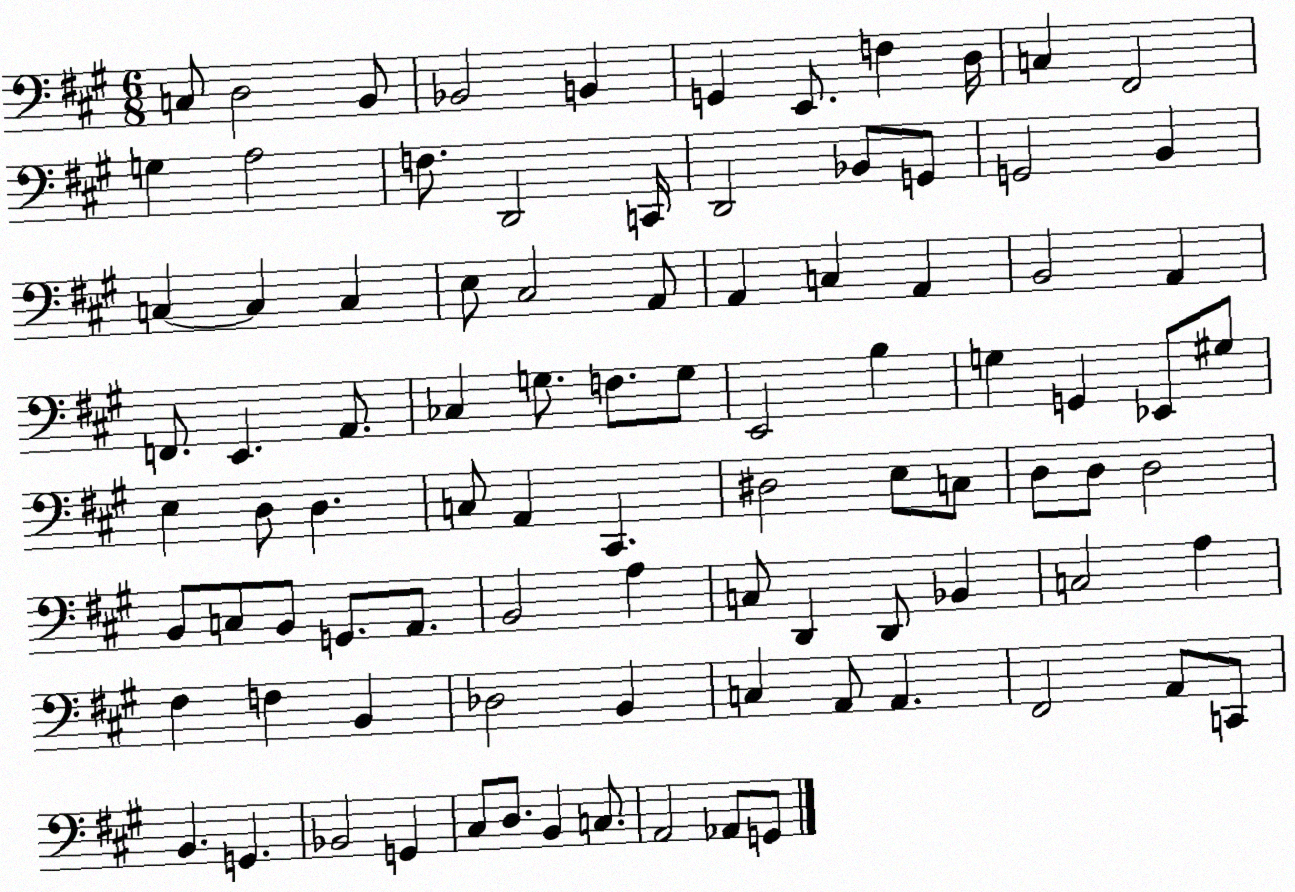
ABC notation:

X:1
T:
M:6/8
L:1/8
K:A clef=bass
=C, D,4 B,, | _B,,4 =B,,2 | =G,,2 E,,3/2 =F,2 D,/2 | =C,2 F,,4 |
=G,2 A,4 | =F,3/2 D,,4 =C,,/2 | D,,4 _B,, =G,, | =G,,4 B,,2 |
=C,2- =C,2 =C,2 | E, C,4 A,, | A,,2 =C,2 A,,2 | B,,4 A,,2 |
=F,,3/2 E,,3 A,,3/2 | _C,2 =G,3/2 =F,3/2 =G, | E,,4 B,2 | =G,2 =G,,2 _E,, ^G, |
E,2 D, D,3 | =C, A,,2 ^C,,3 | ^D,4 E, =C, | D, D, D,4 |
B,, =C, B,, =G,,3/2 A,,3/2 | B,,4 A,2 | =C, D,,2 D,, _B,,2 | =C,4 A,2 |
F,2 =F,2 B,,2 | _D,4 B,,2 | =C,2 A,, A,,3 | F,,4 A,, =C,, |
B,,3 =G,,3 | _B,,4 =G,,2 | C, D,3/2 B,,2 =C,3/2 | A,,4 _A,, =G,, |]